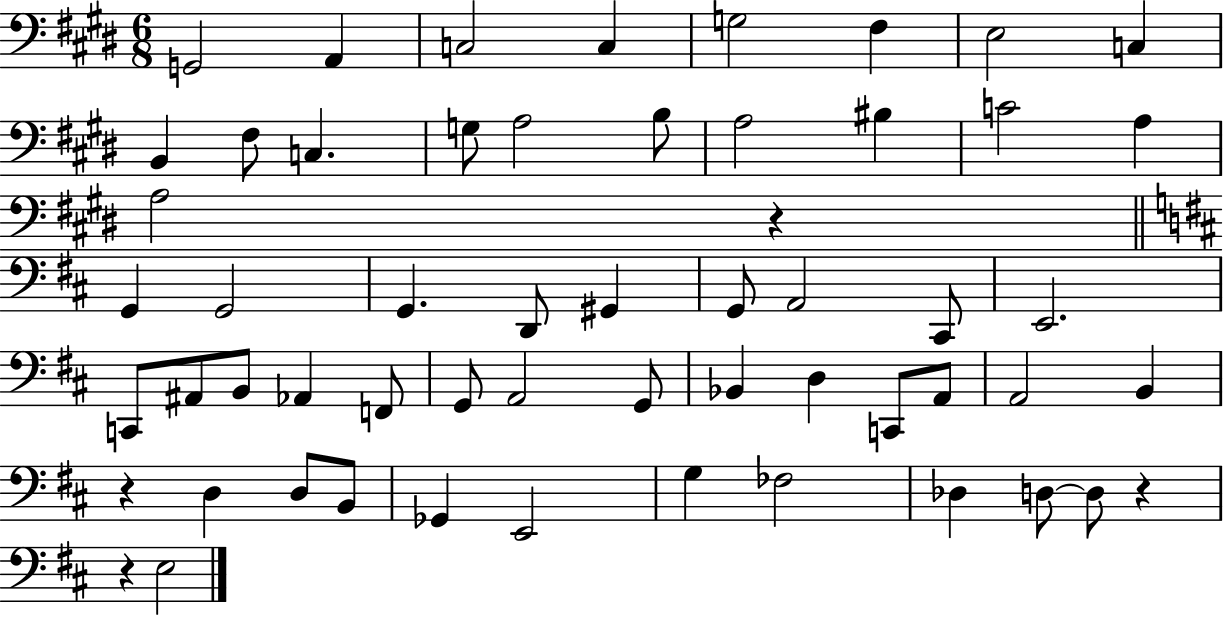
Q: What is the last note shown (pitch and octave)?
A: E3